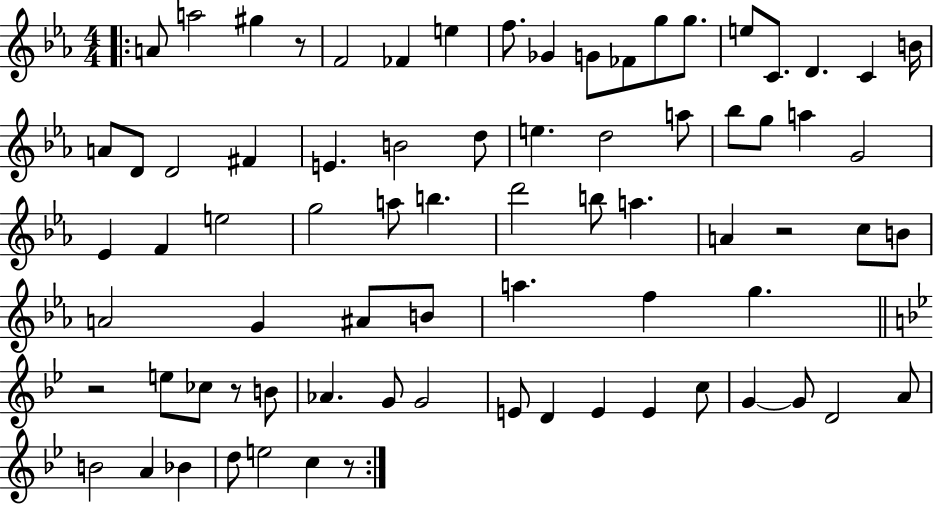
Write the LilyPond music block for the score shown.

{
  \clef treble
  \numericTimeSignature
  \time 4/4
  \key ees \major
  \repeat volta 2 { \bar ".|:" a'8 a''2 gis''4 r8 | f'2 fes'4 e''4 | f''8. ges'4 g'8 fes'8 g''8 g''8. | e''8 c'8. d'4. c'4 b'16 | \break a'8 d'8 d'2 fis'4 | e'4. b'2 d''8 | e''4. d''2 a''8 | bes''8 g''8 a''4 g'2 | \break ees'4 f'4 e''2 | g''2 a''8 b''4. | d'''2 b''8 a''4. | a'4 r2 c''8 b'8 | \break a'2 g'4 ais'8 b'8 | a''4. f''4 g''4. | \bar "||" \break \key g \minor r2 e''8 ces''8 r8 b'8 | aes'4. g'8 g'2 | e'8 d'4 e'4 e'4 c''8 | g'4~ g'8 d'2 a'8 | \break b'2 a'4 bes'4 | d''8 e''2 c''4 r8 | }
}